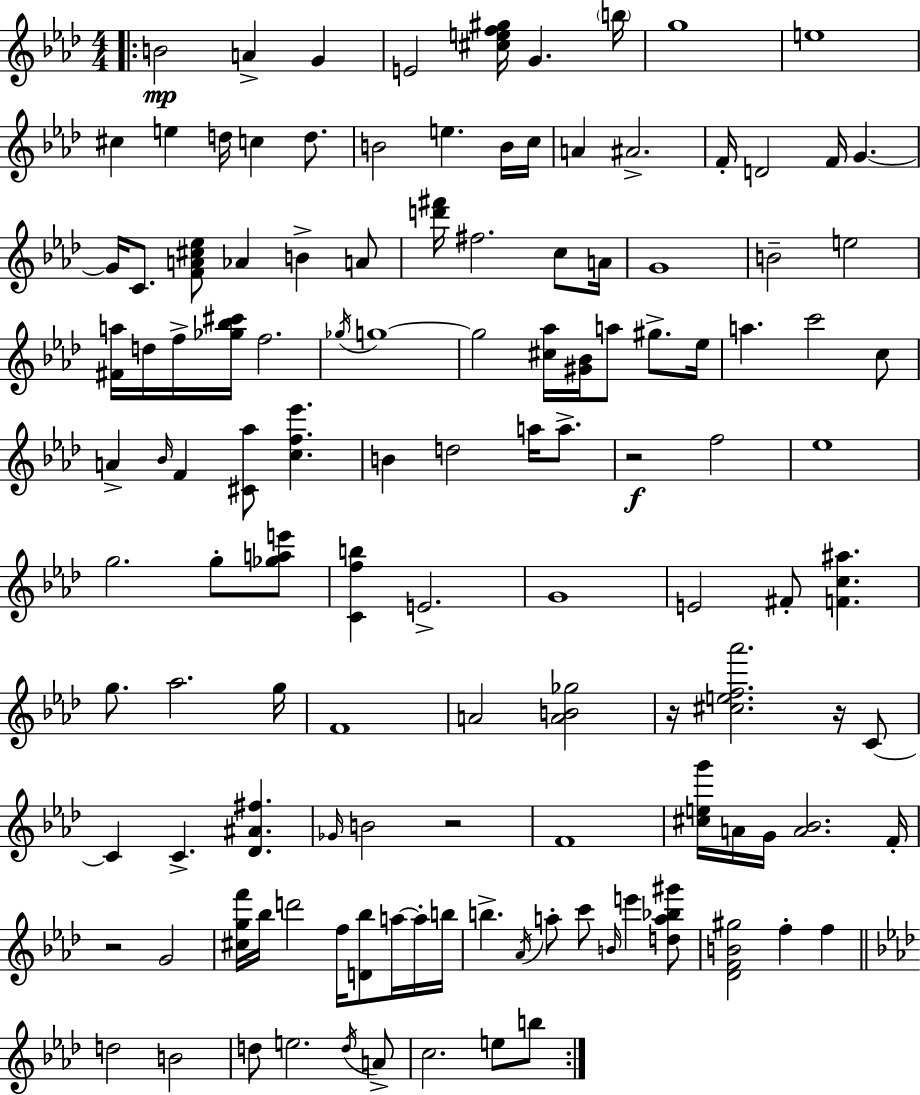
{
  \clef treble
  \numericTimeSignature
  \time 4/4
  \key f \minor
  \repeat volta 2 { \bar ".|:" b'2\mp a'4-> g'4 | e'2 <cis'' e'' f'' gis''>16 g'4. \parenthesize b''16 | g''1 | e''1 | \break cis''4 e''4 d''16 c''4 d''8. | b'2 e''4. b'16 c''16 | a'4 ais'2.-> | f'16-. d'2 f'16 g'4.~ | \break g'16 c'8. <f' a' cis'' ees''>8 aes'4 b'4-> a'8 | <d''' fis'''>16 fis''2. c''8 a'16 | g'1 | b'2-- e''2 | \break <fis' a''>16 d''16 f''16-> <ges'' bes'' cis'''>16 f''2. | \acciaccatura { ges''16 } g''1~ | g''2 <cis'' aes''>16 <gis' bes'>16 a''8 gis''8.-> ees''16 | a''4. c'''2 c''8 | \break a'4-> \grace { bes'16 } f'4 <cis' aes''>8 <c'' f'' ees'''>4. | b'4 d''2 a''16 a''8.-> | r2\f f''2 | ees''1 | \break g''2. g''8-. <ges'' a'' e'''>8 | <c' f'' b''>4 e'2.-> | g'1 | e'2 fis'8-. <f' c'' ais''>4. | \break g''8. aes''2. g''16 | f'1 | a'2 <a' b' ges''>2 | r16 <cis'' e'' f'' aes'''>2. r16 c'8~ | \break c'4 c'4.-> <des' ais' fis''>4. | \grace { ges'16 } b'2 r2 | f'1 | <cis'' e'' g'''>16 a'16 g'16 <a' bes'>2. f'16-. | \break r2 g'2 | <cis'' g'' f'''>16 bes''16 d'''2 f''16 <d' bes''>8 a''16~ a''16-. b''16 | b''4.-> \acciaccatura { aes'16 } a''8-. c'''8 \grace { b'16 } e'''4 <d'' a'' bes'' gis'''>8 | <des' f' b' gis''>2 f''4-. f''4 | \break \bar "||" \break \key f \minor d''2 b'2 | d''8 e''2. \acciaccatura { d''16 } a'8-> | c''2. e''8 b''8 | }
}